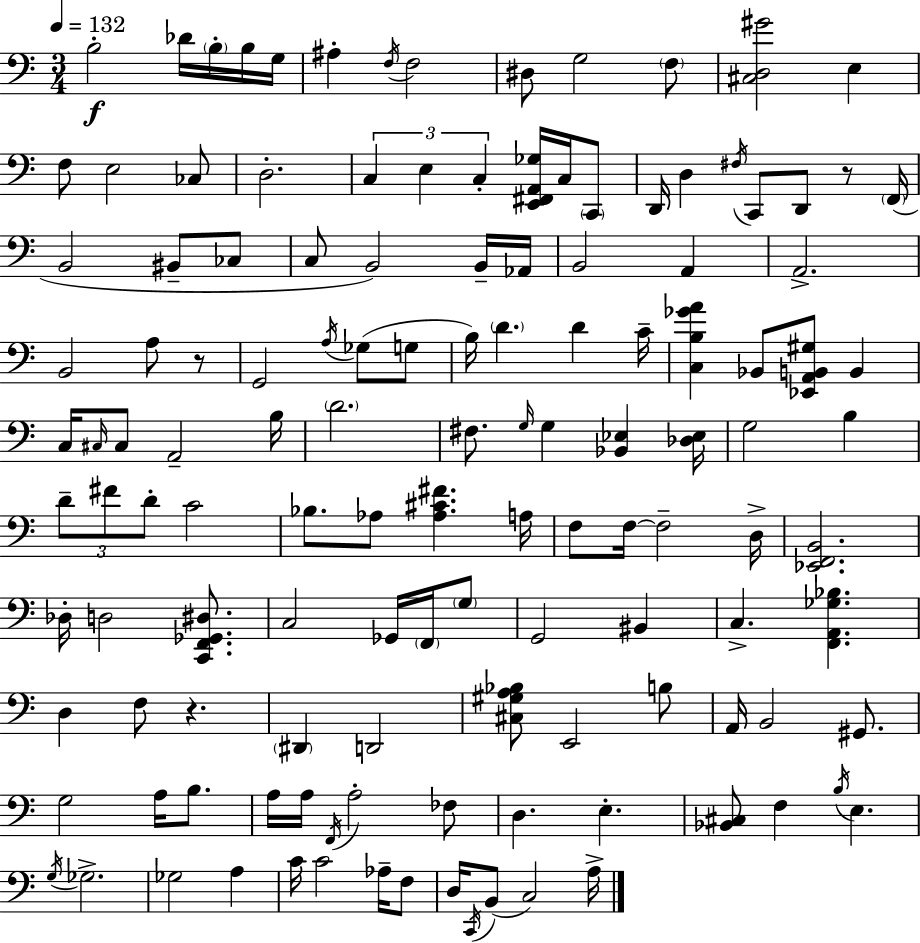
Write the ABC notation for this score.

X:1
T:
M:3/4
L:1/8
Q:1/4=132
K:C clef=bass
!f!.B,4 _D/2 .B,/2 B,/2 G,/2 | .^A,2 {/F,/2} F,4 | ^D, G,4 F, | [^C,D,^G]4 E,2 |
F, E,4 _C, | .D,6 | (3C,2 E,2 .C,2 [E,,^F,,A,,_G,]/2 C,/2 C,, | D,,/2 D,2 {/^F,/2} C,, D,, z (=F,,/2 |
B,,4 !tenuto!^B,, _C, | C, B,,4) !tenuto!B,,/2 _A,,/2 | B,,4 A,,2 | !accent!A,,6 |
B,,4 A, z | G,,4 {/A,/2} (_G, =G, | B,/2) D3 D2 !tenuto!C/2 | [C,B,_GA]2 _B,, [_E,,A,,=B,,^G,] =B,,2 |
C,/2 {^C,/2} ^C, !tenuto!A,,4 B,/2 | D6 | ^F,3/2 {G,/2} G,2 [_B,,_E,]2 [_D,_E,]/2 | G,4 B,2 |
(3!tenuto!D ^F .D C4 | _B,3/2 _A, [_A,^C^F]3 =A,/2 | F, F,/2- !tenuto!F,4 !accent!D,/2 | [_E,,F,,B,,]6 |
._D,/2 =D,4 [C,,F,,_G,,^D,]3/2 | C,4 _G,,/2 F,,/2 =G, | G,,4 ^B,,2 | !accent!C,3 [F,,A,,_G,_B,]3 |
D,2 F, z3 | ^D,,2 =D,,4 | [^C,^G,A,_B,] E,,4 =B, | A,,/2 B,,4 ^G,,3/2 |
G,4 A,/2 B,3/2 | A,/2 A,/2 {/F,,/2} .A,4 _F, | D,3 .E,3 | [_B,,^C,] F,2 {/=B,/2} E,3 |
{/G,/2} !accent!_G,6 | _G,4 A,2 | C/2 C4 !tenuto!_A,/2 F, | D,/2 {/C,,/2} (B,, C,4) !accent!A,/2 |]